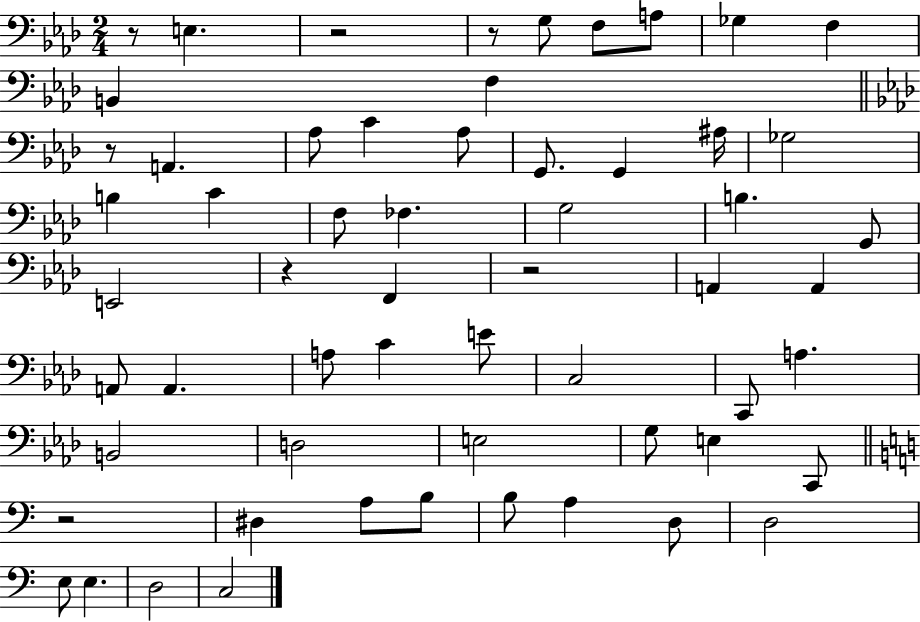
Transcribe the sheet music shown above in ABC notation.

X:1
T:
M:2/4
L:1/8
K:Ab clef=bass
z =E,3 | z4 | z G, F, =A, | _G,2 F,2 |
=B,,2 F,2 ||
K:Ab clef=bass
z =A,,3 | A, C2 A, | G,,3/2 G,,2 ^A,/2 | _G,4 |
=B,2 C2 | F, _F,3 | G,4 | =B,3 G,, |
=E,,4 | z2 F,,2 | z4 | =A,,2 =A,,2 |
=A,, =A,,3 | =A, C2 =E | C,4 | C,, =A,3 |
=B,,4 | =D,4 | =E,4 | G, =E,2 C,, ||
K:Am clef=bass
z4 | ^D,2 A, B, | B, A,2 D, | D,4 |
E, E,3 | D,4 | C,4 |]